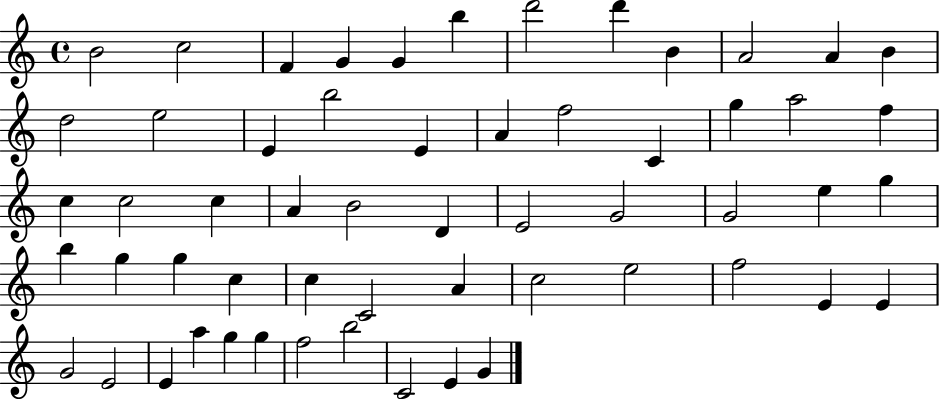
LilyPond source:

{
  \clef treble
  \time 4/4
  \defaultTimeSignature
  \key c \major
  b'2 c''2 | f'4 g'4 g'4 b''4 | d'''2 d'''4 b'4 | a'2 a'4 b'4 | \break d''2 e''2 | e'4 b''2 e'4 | a'4 f''2 c'4 | g''4 a''2 f''4 | \break c''4 c''2 c''4 | a'4 b'2 d'4 | e'2 g'2 | g'2 e''4 g''4 | \break b''4 g''4 g''4 c''4 | c''4 c'2 a'4 | c''2 e''2 | f''2 e'4 e'4 | \break g'2 e'2 | e'4 a''4 g''4 g''4 | f''2 b''2 | c'2 e'4 g'4 | \break \bar "|."
}